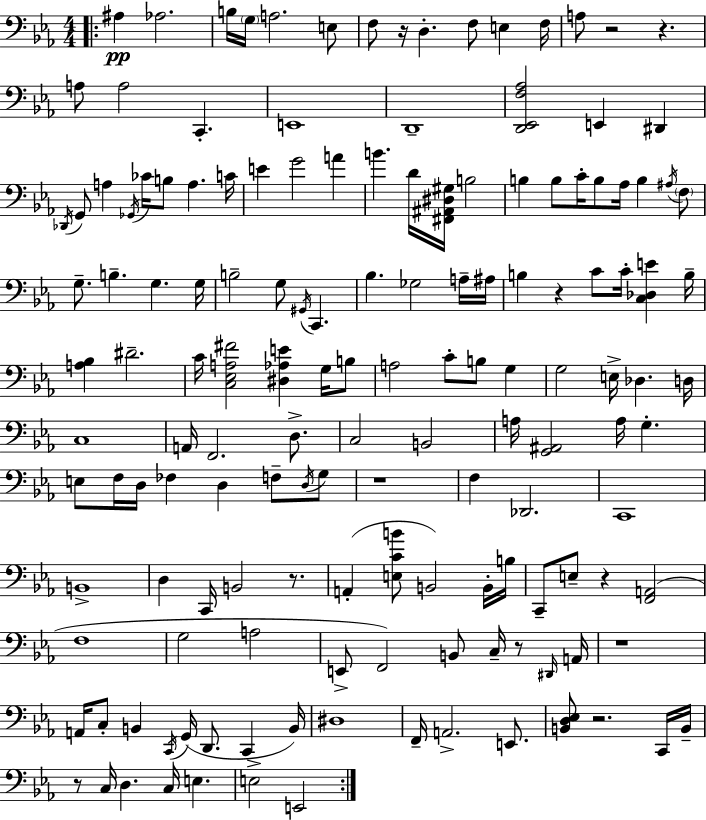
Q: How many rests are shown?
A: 11